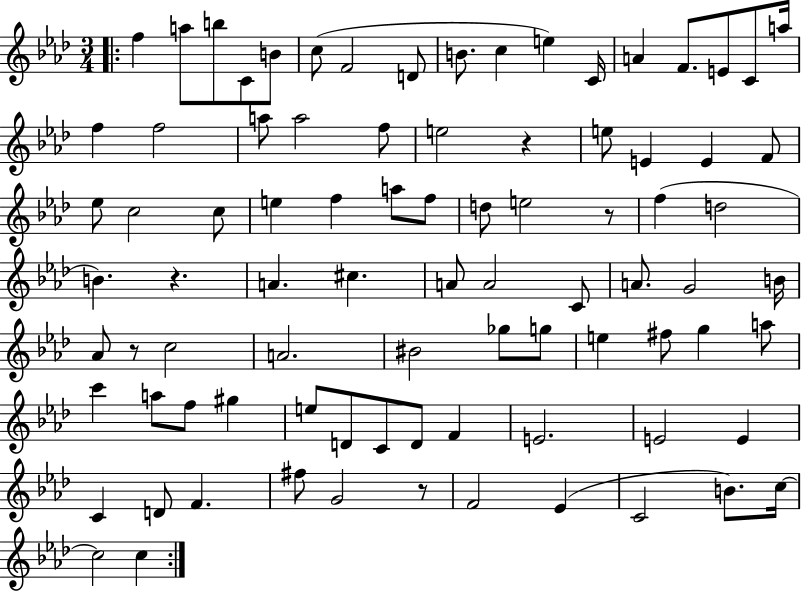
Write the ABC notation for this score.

X:1
T:
M:3/4
L:1/8
K:Ab
|: f2 =a =b C =B | (c F4 =D | =B3/2 c2 =e2) C/2 | =A2 F3/2 =E C =a/2 |
f2 f4 | =a =a4 f | =e4 z2 | =e =E2 =E2 F |
e c4 c | =e2 f2 =a f | =d =e4 z | (f2 =d4 |
=B3) z3 | =A3 ^c3 | =A =A4 C | =A3/2 G4 =B/2 |
A z c4 | =A6 | ^B4 _g =g | =e2 ^f g2 =a |
c'2 =a f ^g2 | =e =D C =D F2 | =E6 | =E4 =E2 |
C2 =D F3 | ^f G4 z | F4 (E2 | C4 =B3/2) c/2- |
c4 c2 :|